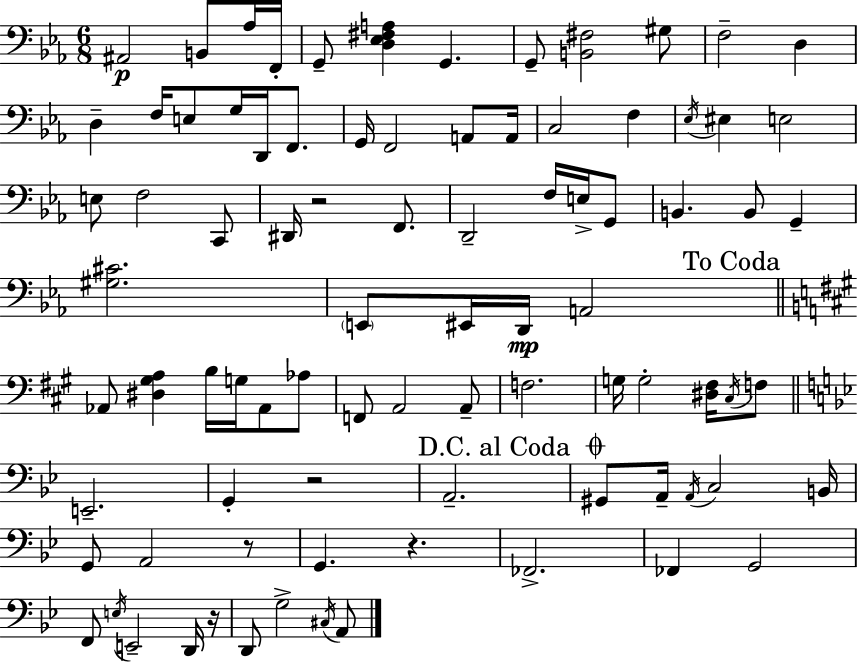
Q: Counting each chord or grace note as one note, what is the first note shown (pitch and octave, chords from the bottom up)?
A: A#2